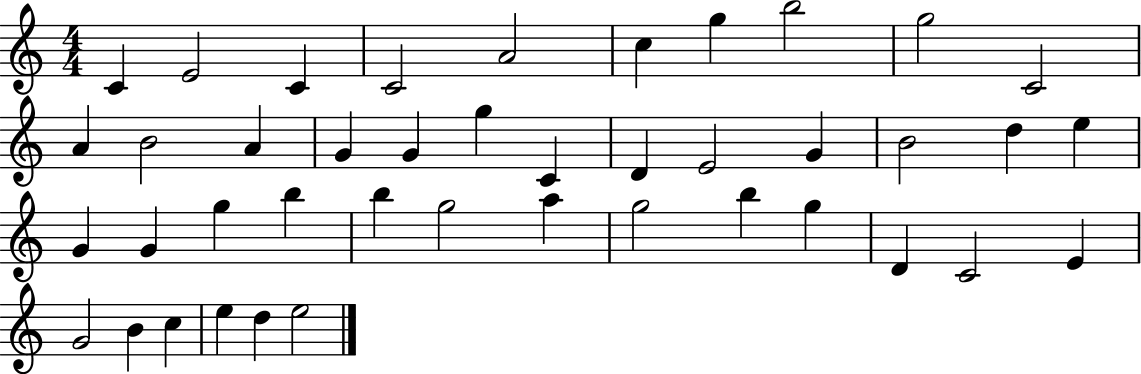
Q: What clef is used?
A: treble